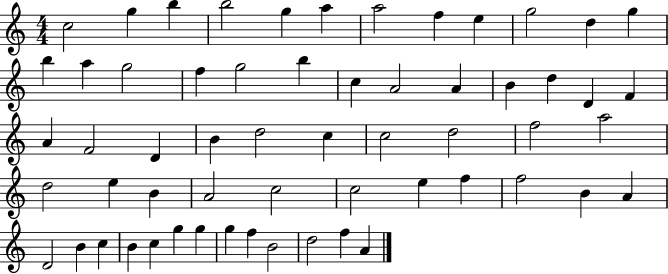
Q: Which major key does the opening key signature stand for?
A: C major